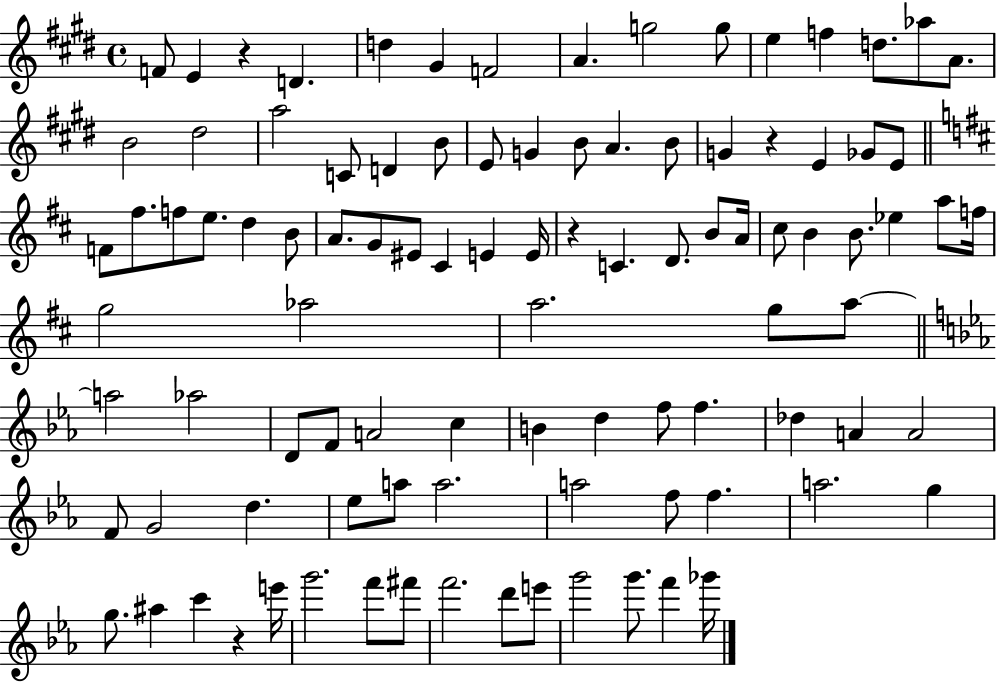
{
  \clef treble
  \time 4/4
  \defaultTimeSignature
  \key e \major
  f'8 e'4 r4 d'4. | d''4 gis'4 f'2 | a'4. g''2 g''8 | e''4 f''4 d''8. aes''8 a'8. | \break b'2 dis''2 | a''2 c'8 d'4 b'8 | e'8 g'4 b'8 a'4. b'8 | g'4 r4 e'4 ges'8 e'8 | \break \bar "||" \break \key b \minor f'8 fis''8. f''8 e''8. d''4 b'8 | a'8. g'8 eis'8 cis'4 e'4 e'16 | r4 c'4. d'8. b'8 a'16 | cis''8 b'4 b'8. ees''4 a''8 f''16 | \break g''2 aes''2 | a''2. g''8 a''8~ | \bar "||" \break \key ees \major a''2 aes''2 | d'8 f'8 a'2 c''4 | b'4 d''4 f''8 f''4. | des''4 a'4 a'2 | \break f'8 g'2 d''4. | ees''8 a''8 a''2. | a''2 f''8 f''4. | a''2. g''4 | \break g''8. ais''4 c'''4 r4 e'''16 | g'''2. f'''8 fis'''8 | f'''2. d'''8 e'''8 | g'''2 g'''8. f'''4 ges'''16 | \break \bar "|."
}